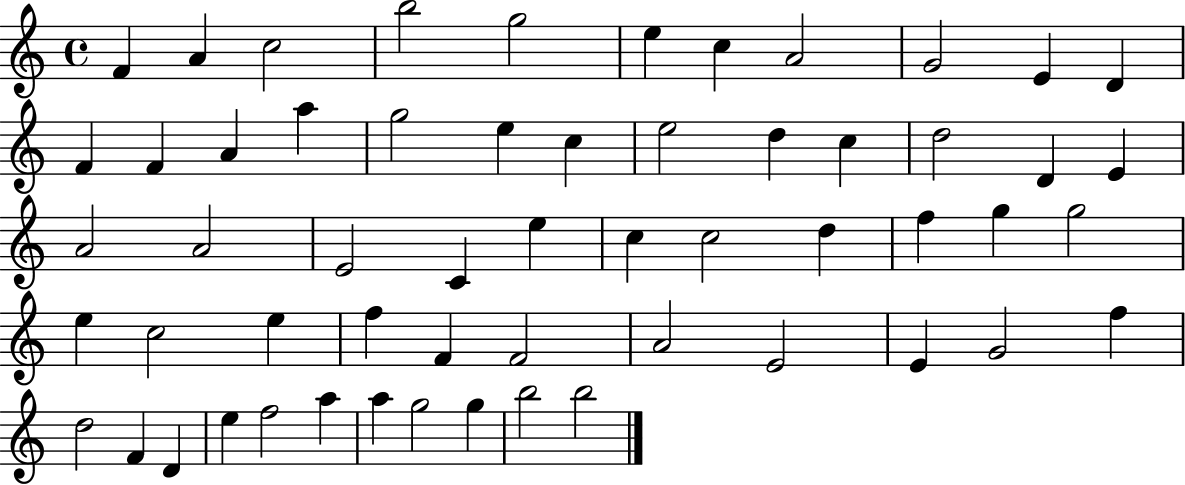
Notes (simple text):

F4/q A4/q C5/h B5/h G5/h E5/q C5/q A4/h G4/h E4/q D4/q F4/q F4/q A4/q A5/q G5/h E5/q C5/q E5/h D5/q C5/q D5/h D4/q E4/q A4/h A4/h E4/h C4/q E5/q C5/q C5/h D5/q F5/q G5/q G5/h E5/q C5/h E5/q F5/q F4/q F4/h A4/h E4/h E4/q G4/h F5/q D5/h F4/q D4/q E5/q F5/h A5/q A5/q G5/h G5/q B5/h B5/h